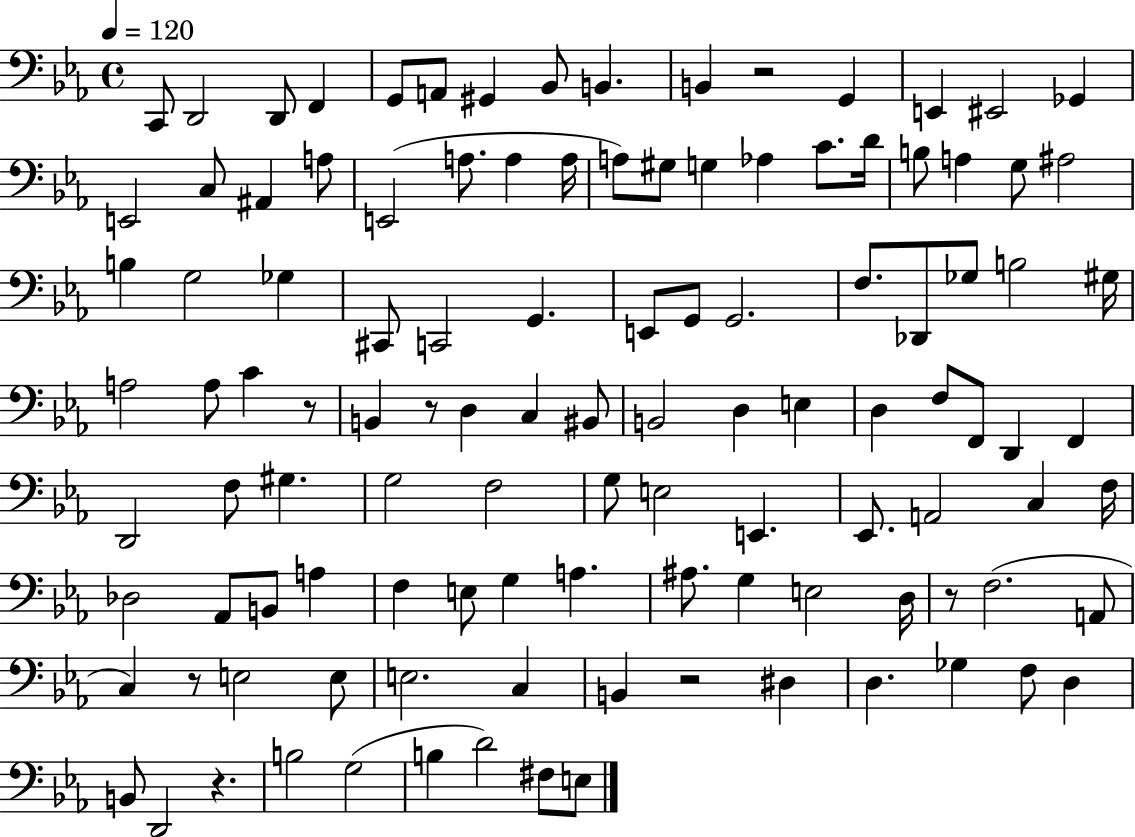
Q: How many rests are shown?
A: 7